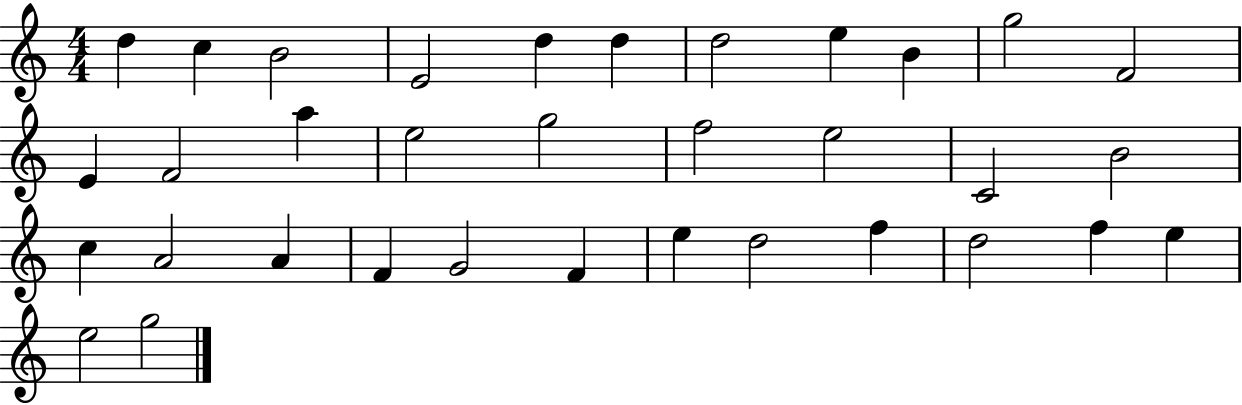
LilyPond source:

{
  \clef treble
  \numericTimeSignature
  \time 4/4
  \key c \major
  d''4 c''4 b'2 | e'2 d''4 d''4 | d''2 e''4 b'4 | g''2 f'2 | \break e'4 f'2 a''4 | e''2 g''2 | f''2 e''2 | c'2 b'2 | \break c''4 a'2 a'4 | f'4 g'2 f'4 | e''4 d''2 f''4 | d''2 f''4 e''4 | \break e''2 g''2 | \bar "|."
}